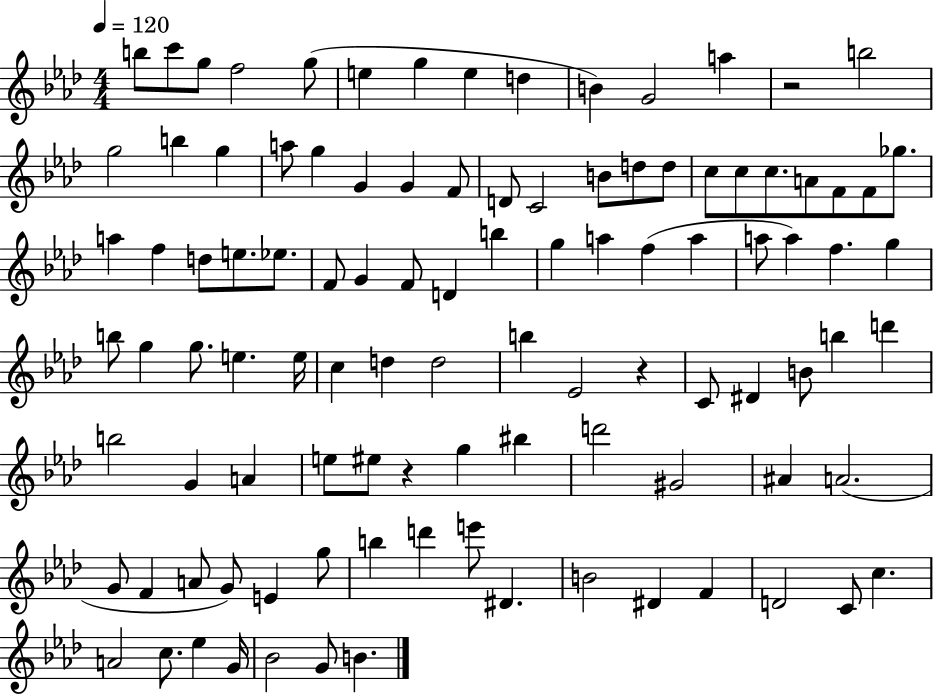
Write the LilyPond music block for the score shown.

{
  \clef treble
  \numericTimeSignature
  \time 4/4
  \key aes \major
  \tempo 4 = 120
  b''8 c'''8 g''8 f''2 g''8( | e''4 g''4 e''4 d''4 | b'4) g'2 a''4 | r2 b''2 | \break g''2 b''4 g''4 | a''8 g''4 g'4 g'4 f'8 | d'8 c'2 b'8 d''8 d''8 | c''8 c''8 c''8. a'8 f'8 f'8 ges''8. | \break a''4 f''4 d''8 e''8. ees''8. | f'8 g'4 f'8 d'4 b''4 | g''4 a''4 f''4( a''4 | a''8 a''4) f''4. g''4 | \break b''8 g''4 g''8. e''4. e''16 | c''4 d''4 d''2 | b''4 ees'2 r4 | c'8 dis'4 b'8 b''4 d'''4 | \break b''2 g'4 a'4 | e''8 eis''8 r4 g''4 bis''4 | d'''2 gis'2 | ais'4 a'2.( | \break g'8 f'4 a'8 g'8) e'4 g''8 | b''4 d'''4 e'''8 dis'4. | b'2 dis'4 f'4 | d'2 c'8 c''4. | \break a'2 c''8. ees''4 g'16 | bes'2 g'8 b'4. | \bar "|."
}